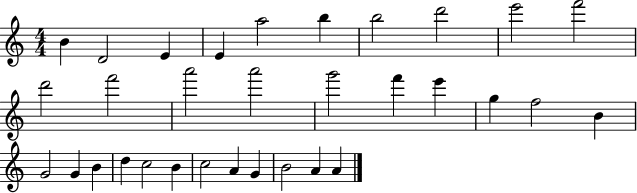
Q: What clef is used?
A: treble